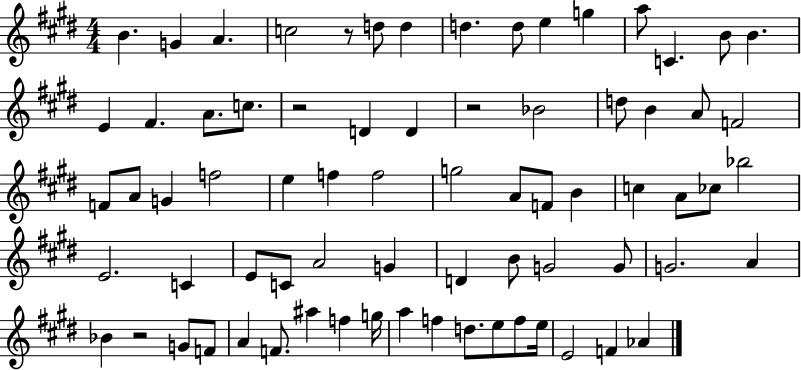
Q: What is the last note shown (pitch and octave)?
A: Ab4